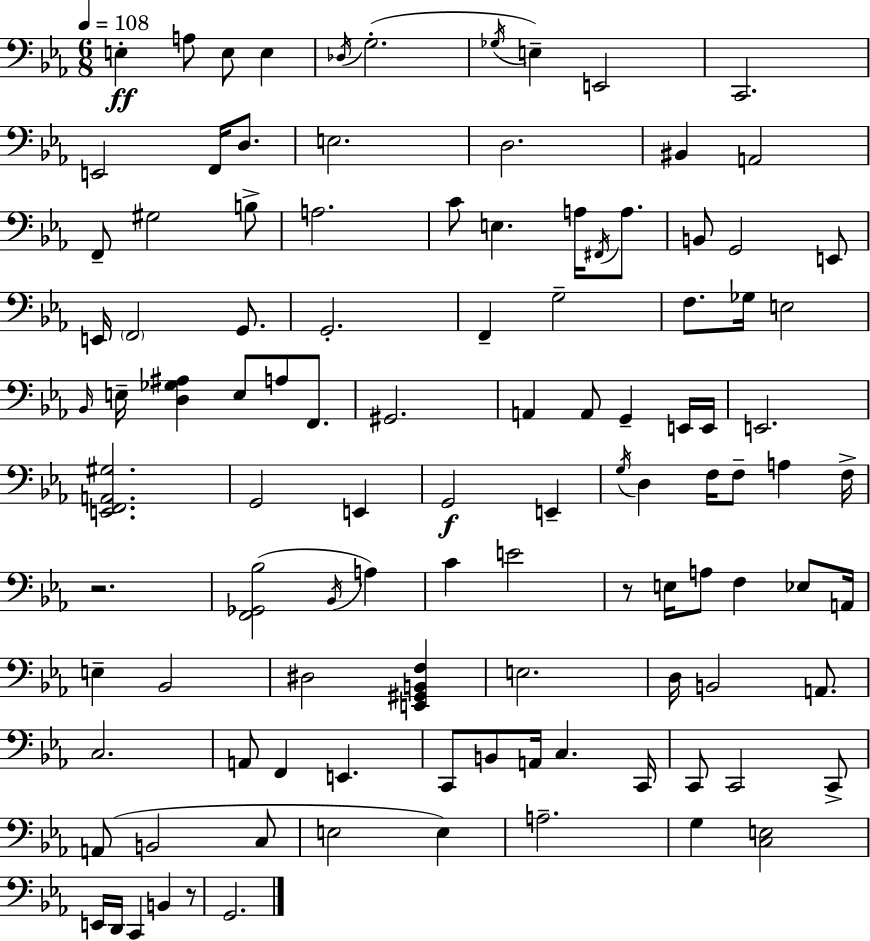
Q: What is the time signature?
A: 6/8